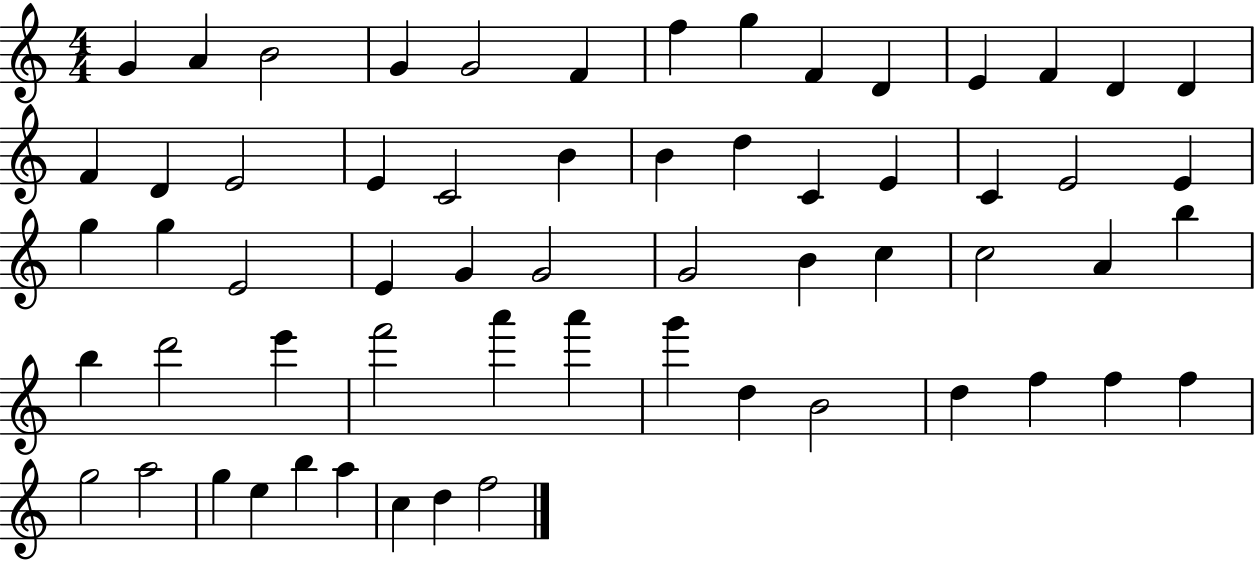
X:1
T:
M:4/4
L:1/8
K:C
G2 A2 B4 | G2 G4 F2 | f2 g2 F2 D2 | E2 F2 D2 D2 |
F2 D2 E4 | E2 C4 B2 | B2 d2 C2 E2 | C2 E4 E2 |
g2 g2 E4 | E2 G2 G4 | G4 B2 c2 | c4 A2 b2 |
b2 d'4 e'2 | f'4 a'2 a'2 | g'2 d2 B4 | d2 f2 f2 f2 |
g4 a4 | g2 e2 b2 a2 | c2 d2 f4 |]